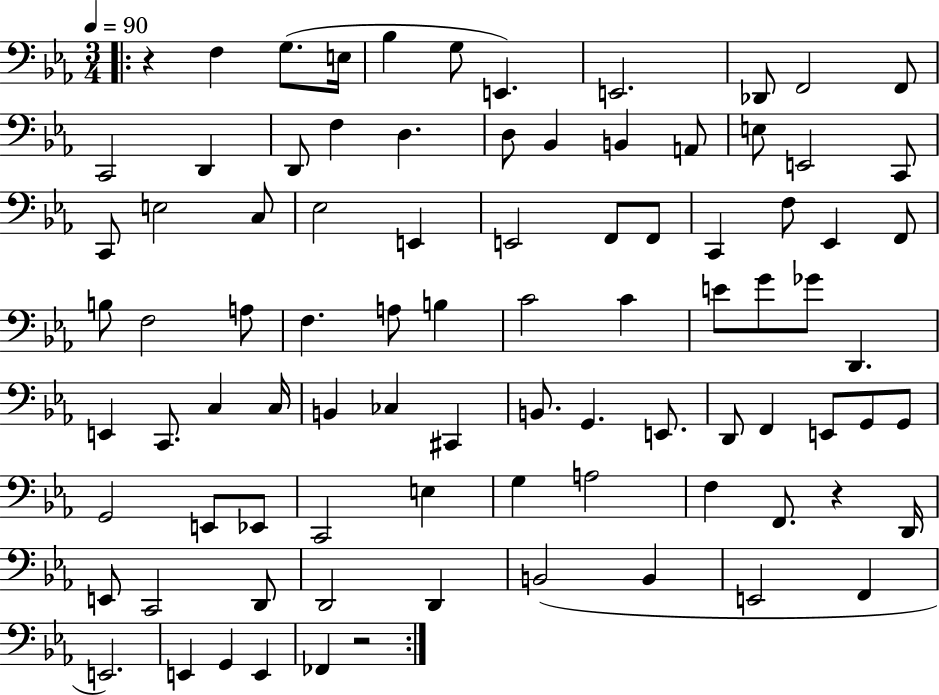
{
  \clef bass
  \numericTimeSignature
  \time 3/4
  \key ees \major
  \tempo 4 = 90
  \repeat volta 2 { \bar ".|:" r4 f4 g8.( e16 | bes4 g8 e,4.) | e,2. | des,8 f,2 f,8 | \break c,2 d,4 | d,8 f4 d4. | d8 bes,4 b,4 a,8 | e8 e,2 c,8 | \break c,8 e2 c8 | ees2 e,4 | e,2 f,8 f,8 | c,4 f8 ees,4 f,8 | \break b8 f2 a8 | f4. a8 b4 | c'2 c'4 | e'8 g'8 ges'8 d,4. | \break e,4 c,8. c4 c16 | b,4 ces4 cis,4 | b,8. g,4. e,8. | d,8 f,4 e,8 g,8 g,8 | \break g,2 e,8 ees,8 | c,2 e4 | g4 a2 | f4 f,8. r4 d,16 | \break e,8 c,2 d,8 | d,2 d,4 | b,2( b,4 | e,2 f,4 | \break e,2.) | e,4 g,4 e,4 | fes,4 r2 | }
}